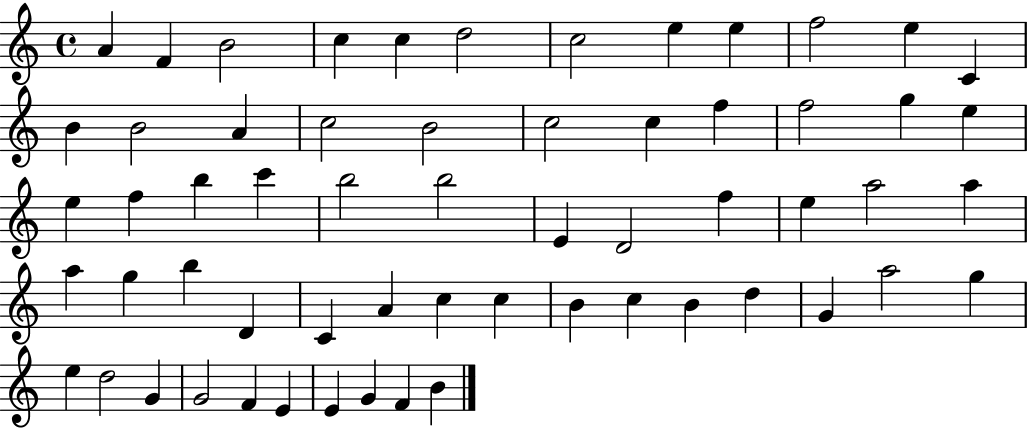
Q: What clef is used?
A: treble